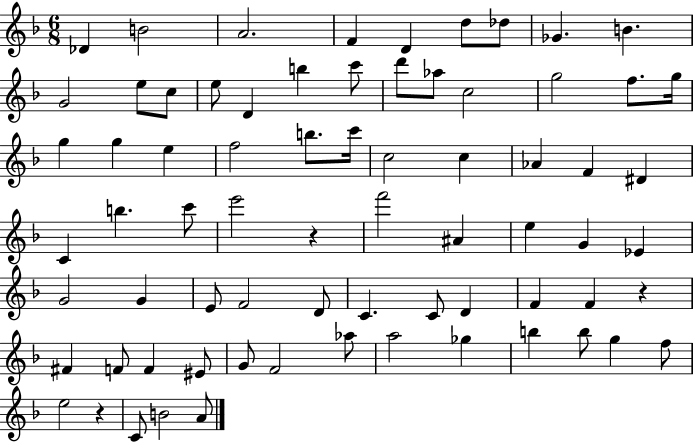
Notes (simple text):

Db4/q B4/h A4/h. F4/q D4/q D5/e Db5/e Gb4/q. B4/q. G4/h E5/e C5/e E5/e D4/q B5/q C6/e D6/e Ab5/e C5/h G5/h F5/e. G5/s G5/q G5/q E5/q F5/h B5/e. C6/s C5/h C5/q Ab4/q F4/q D#4/q C4/q B5/q. C6/e E6/h R/q F6/h A#4/q E5/q G4/q Eb4/q G4/h G4/q E4/e F4/h D4/e C4/q. C4/e D4/q F4/q F4/q R/q F#4/q F4/e F4/q E#4/e G4/e F4/h Ab5/e A5/h Gb5/q B5/q B5/e G5/q F5/e E5/h R/q C4/e B4/h A4/e